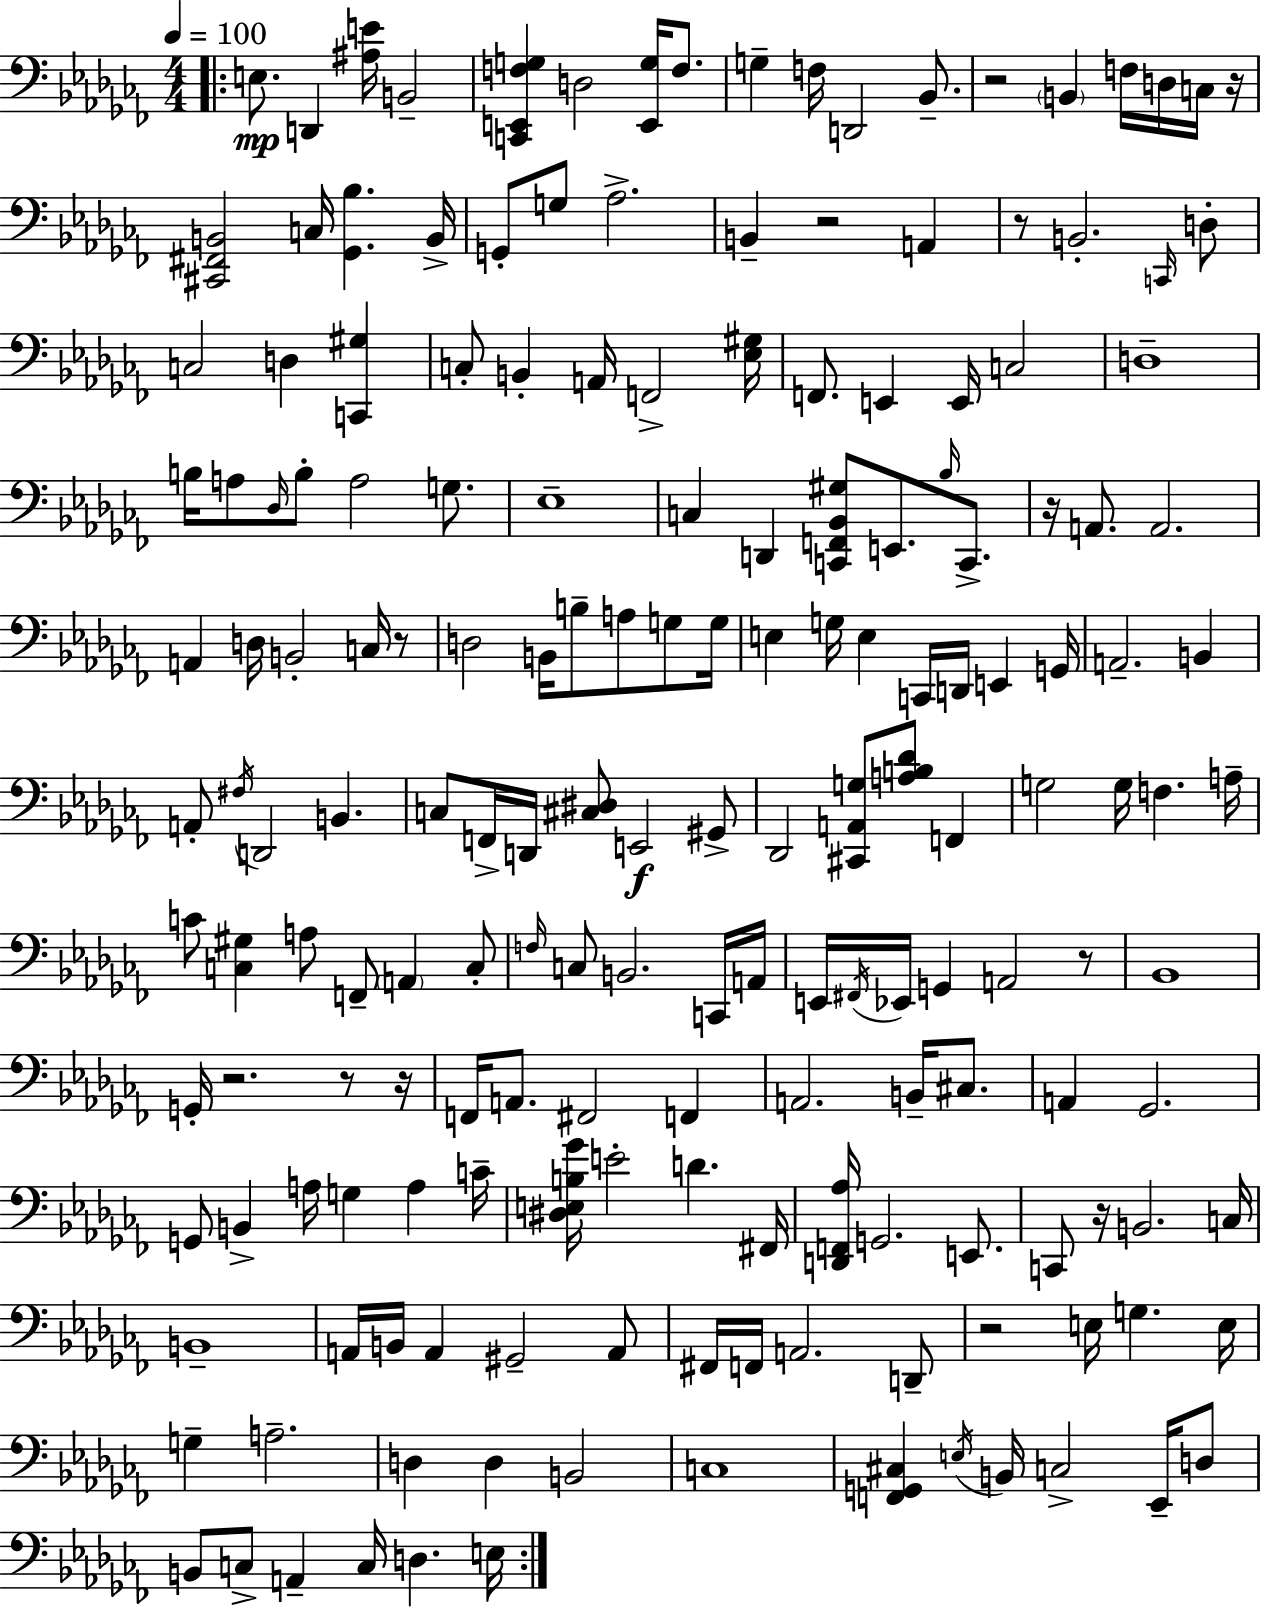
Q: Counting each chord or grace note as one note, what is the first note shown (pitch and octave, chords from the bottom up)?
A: E3